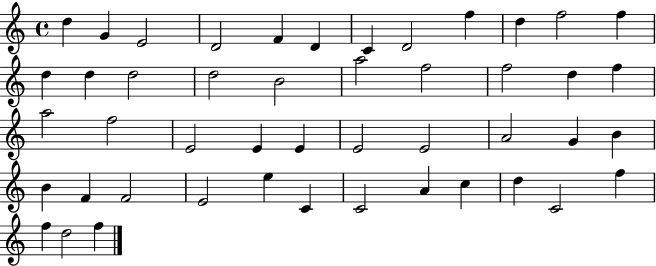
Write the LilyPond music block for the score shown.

{
  \clef treble
  \time 4/4
  \defaultTimeSignature
  \key c \major
  d''4 g'4 e'2 | d'2 f'4 d'4 | c'4 d'2 f''4 | d''4 f''2 f''4 | \break d''4 d''4 d''2 | d''2 b'2 | a''2 f''2 | f''2 d''4 f''4 | \break a''2 f''2 | e'2 e'4 e'4 | e'2 e'2 | a'2 g'4 b'4 | \break b'4 f'4 f'2 | e'2 e''4 c'4 | c'2 a'4 c''4 | d''4 c'2 f''4 | \break f''4 d''2 f''4 | \bar "|."
}